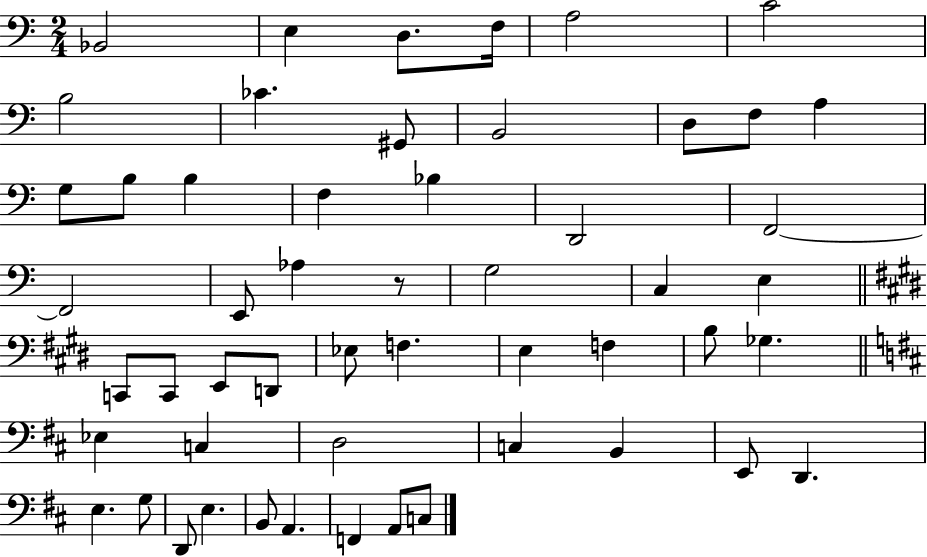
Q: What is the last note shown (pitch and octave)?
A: C3